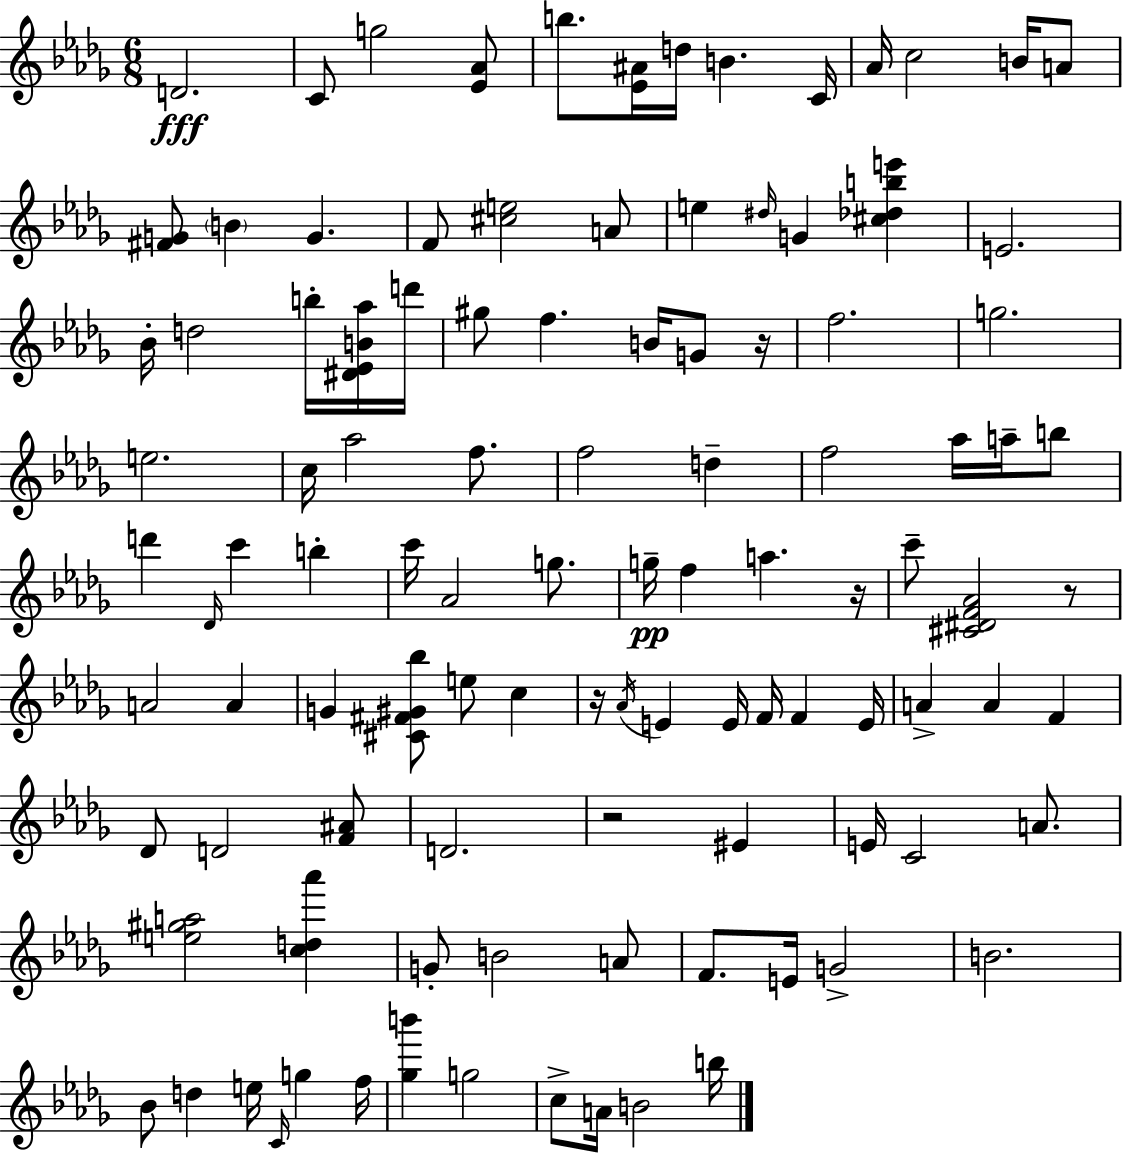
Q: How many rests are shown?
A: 5